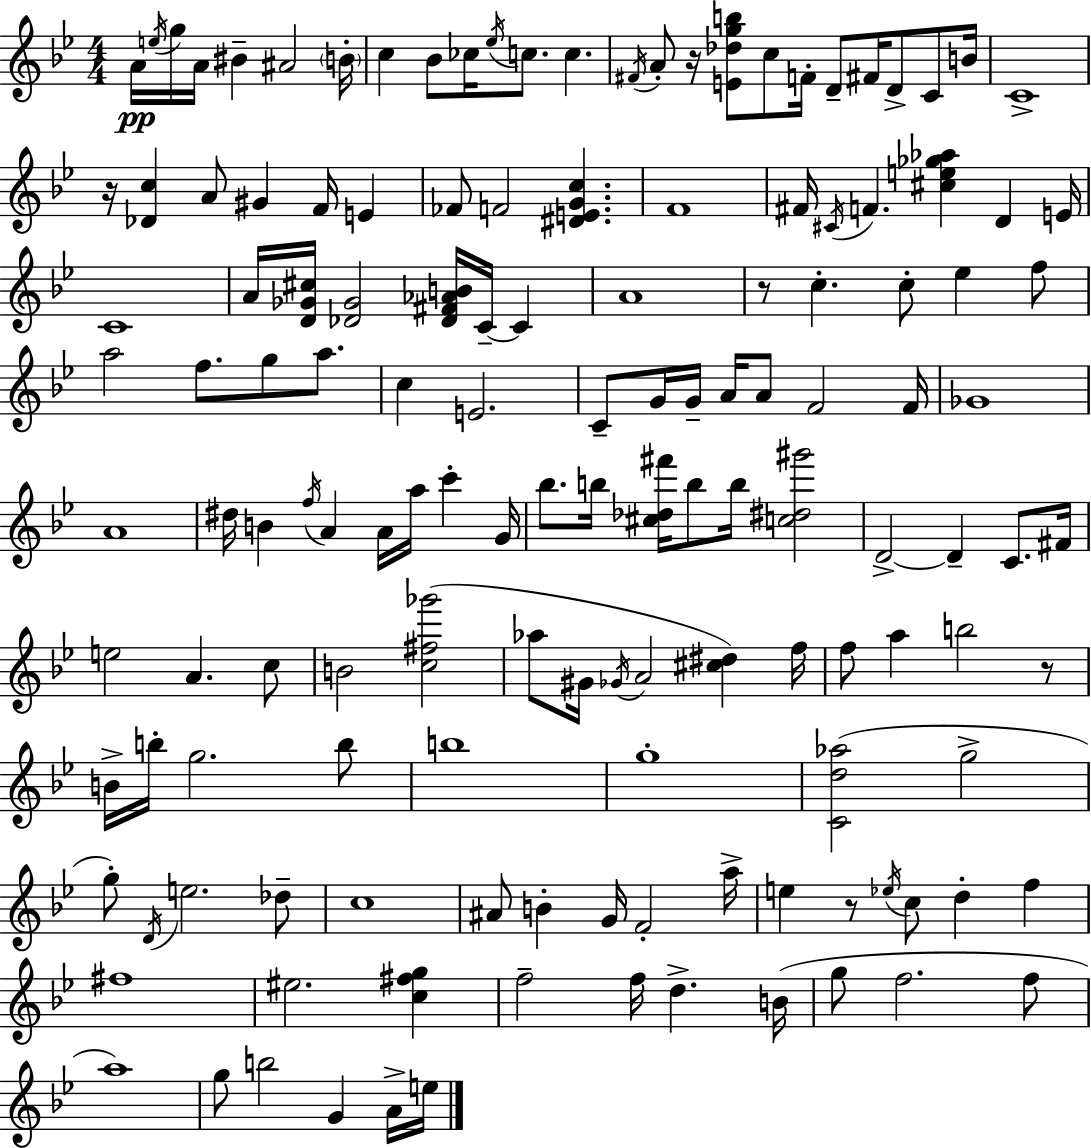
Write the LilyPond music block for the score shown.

{
  \clef treble
  \numericTimeSignature
  \time 4/4
  \key bes \major
  a'16\pp \acciaccatura { e''16 } g''16 a'16 bis'4-- ais'2 \parenthesize b'16-. | c''4 bes'8 ces''16 \acciaccatura { ees''16 } c''8. c''4. | \acciaccatura { fis'16 } a'8-. r16 <e' des'' g'' b''>8 c''8 f'16-. d'8-- fis'16 d'8-> c'8 b'16 | c'1-> | \break r16 <des' c''>4 a'8 gis'4 f'16 e'4 | fes'8 f'2 <dis' e' g' c''>4. | f'1 | fis'16 \acciaccatura { cis'16 } f'4. <cis'' e'' ges'' aes''>4 d'4 e'16 | \break c'1 | a'16 <d' ges' cis''>16 <des' ges'>2 <des' fis' aes' b'>16 c'16--~ c'4 | a'1 | r8 c''4.-. c''8-. ees''4 f''8 | \break a''2 f''8. g''8 a''8. | c''4 e'2. | c'8-- g'16 g'16-- a'16 a'8 f'2 f'16 | ges'1 | \break a'1 | dis''16 b'4 \acciaccatura { f''16 } a'4 a'16 a''16 c'''4-. g'16 | bes''8. b''16 <cis'' des'' fis'''>16 b''8 b''16 <c'' dis'' gis'''>2 | d'2->~ d'4-- c'8. fis'16 | \break e''2 a'4. c''8 | b'2 <c'' fis'' ges'''>2( | aes''8 gis'16 \acciaccatura { ges'16 } a'2 <cis'' dis''>4) f''16 | f''8 a''4 b''2 r8 | \break b'16-> b''16-. g''2. b''8 | b''1 | g''1-. | <c' d'' aes''>2( g''2-> | \break g''8-.) \acciaccatura { d'16 } e''2. des''8-- | c''1 | ais'8 b'4-. g'16 f'2-. a''16-> | e''4 r8 \acciaccatura { ees''16 } c''8 d''4-. f''4 | \break fis''1 | eis''2. <c'' fis'' g''>4 | f''2-- f''16 d''4.-> b'16( | g''8 f''2. f''8 | \break a''1) | g''8 b''2 g'4 a'16-> e''16 | \bar "|."
}